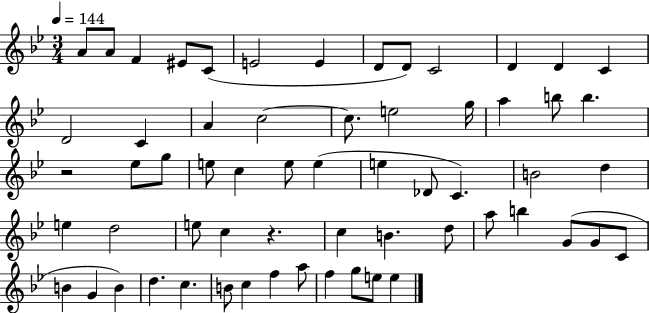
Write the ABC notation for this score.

X:1
T:
M:3/4
L:1/8
Q:1/4=144
K:Bb
A A F2 ^E (C | =E4 =E2 | D D) C4 | D2 D2 C2 |
D4 C2 | A2 c4- | c3/2 =e4 g/2 | a2 =b =b3 |
z4 e g | =e c2 =e (=e2 | =e2 _D C3) | =B4 d2 |
=e2 d4 | =e c2 z3 | c2 =B3 d | a =b2 (G G C |
=B2 G2 =B2) | d3 c3 | =B c2 f2 a | f2 g =e =e2 |]